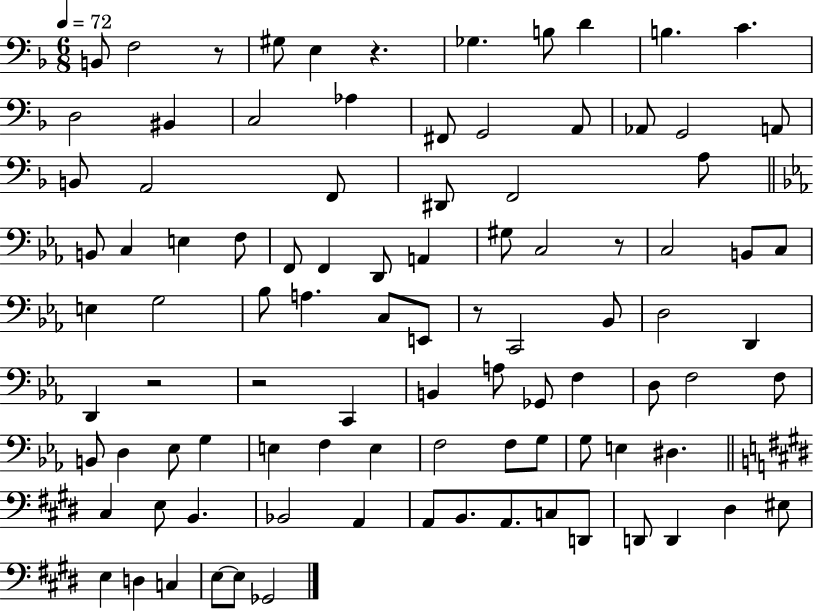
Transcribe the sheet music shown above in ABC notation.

X:1
T:
M:6/8
L:1/8
Q:1/4=72
K:F clef=bass
=B,, F,4 z | ^G, E,2 z3 | _G,3 =B, D2 | =B,3 C3 |
D,4 ^B,,2 | C,4 _A,2 | ^F,, G,,4 A,, | _A,, G,,4 =A,, |
=B,, A,,4 F,, | ^D,, F,,4 A, ||
K:Cm clef=bass
=B,, C,2 =E,2 F, | F,, F,,2 D,, =A,,2 | ^G, C,4 z | C,4 =B,, C, |
=E,2 G,4 | B, =A,3 C, =E,, | z C,,4 B,, | D,4 D,,2 |
D,,2 z4 | z4 C,,2 | =B,,2 =A, _G,, F,2 | D, F,4 F, |
=B,, D,2 E, G,2 | =E,2 F,2 =E,2 | F,4 F, G, | G, =E,2 ^D,3 ||
K:E clef=bass
C,2 E, B,,3 | _B,,4 A,,2 | A,, B,,3/2 A,,3/2 =C, =D,, | =D,, =D,,2 ^D,2 ^E, |
E,2 =D,2 =C,2 | E,- E, _G,,4 |]